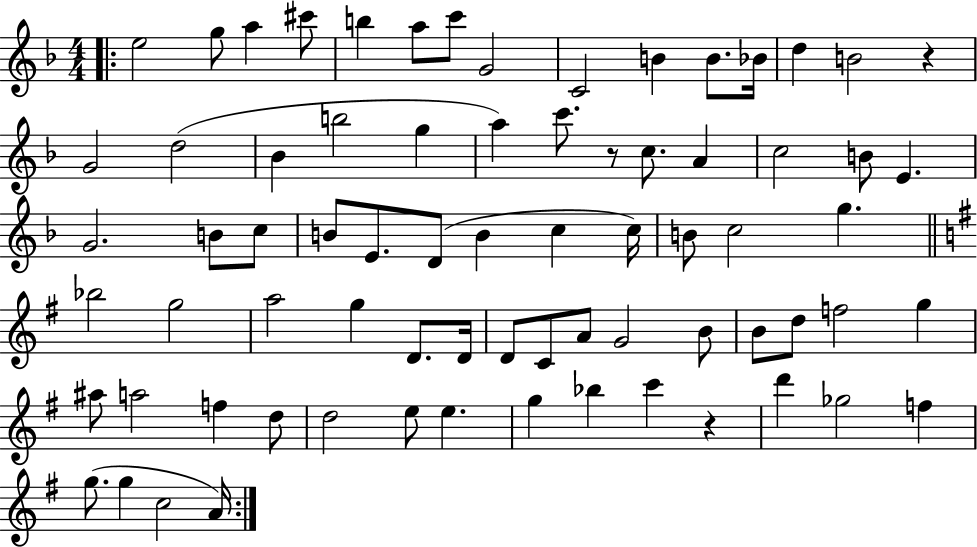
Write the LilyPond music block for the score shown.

{
  \clef treble
  \numericTimeSignature
  \time 4/4
  \key f \major
  \repeat volta 2 { \bar ".|:" e''2 g''8 a''4 cis'''8 | b''4 a''8 c'''8 g'2 | c'2 b'4 b'8. bes'16 | d''4 b'2 r4 | \break g'2 d''2( | bes'4 b''2 g''4 | a''4) c'''8. r8 c''8. a'4 | c''2 b'8 e'4. | \break g'2. b'8 c''8 | b'8 e'8. d'8( b'4 c''4 c''16) | b'8 c''2 g''4. | \bar "||" \break \key e \minor bes''2 g''2 | a''2 g''4 d'8. d'16 | d'8 c'8 a'8 g'2 b'8 | b'8 d''8 f''2 g''4 | \break ais''8 a''2 f''4 d''8 | d''2 e''8 e''4. | g''4 bes''4 c'''4 r4 | d'''4 ges''2 f''4 | \break g''8.( g''4 c''2 a'16) | }
}